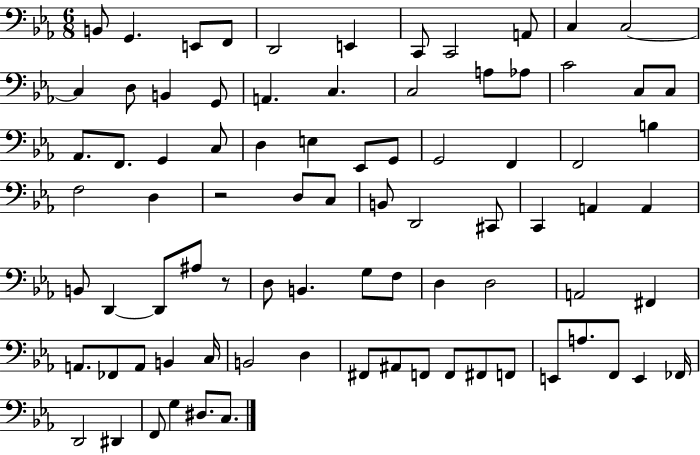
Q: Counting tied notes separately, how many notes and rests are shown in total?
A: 83